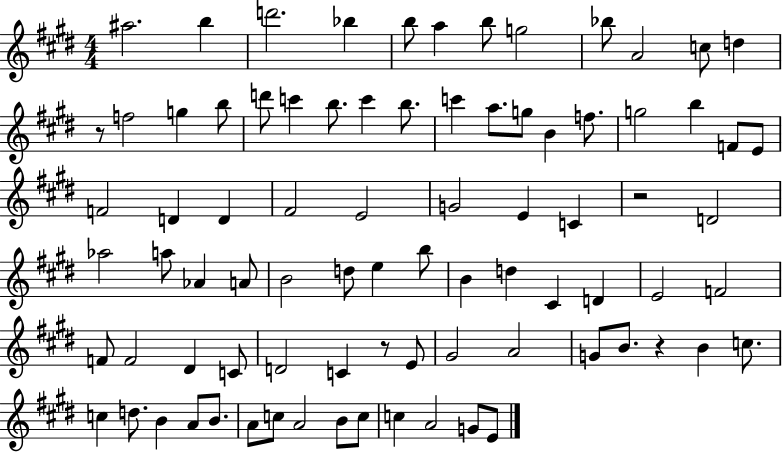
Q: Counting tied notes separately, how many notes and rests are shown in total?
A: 83